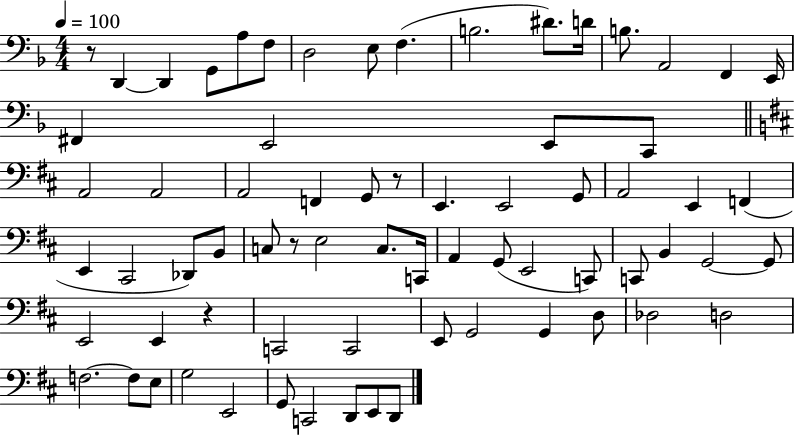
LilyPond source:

{
  \clef bass
  \numericTimeSignature
  \time 4/4
  \key f \major
  \tempo 4 = 100
  r8 d,4~ d,4 g,8 a8 f8 | d2 e8 f4.( | b2. dis'8.) d'16 | b8. a,2 f,4 e,16 | \break fis,4 e,2 e,8 c,8 | \bar "||" \break \key d \major a,2 a,2 | a,2 f,4 g,8 r8 | e,4. e,2 g,8 | a,2 e,4 f,4( | \break e,4 cis,2 des,8) b,8 | c8 r8 e2 c8. c,16 | a,4 g,8( e,2 c,8) | c,8 b,4 g,2~ g,8 | \break e,2 e,4 r4 | c,2 c,2 | e,8 g,2 g,4 d8 | des2 d2 | \break f2.~ f8 e8 | g2 e,2 | g,8 c,2 d,8 e,8 d,8 | \bar "|."
}